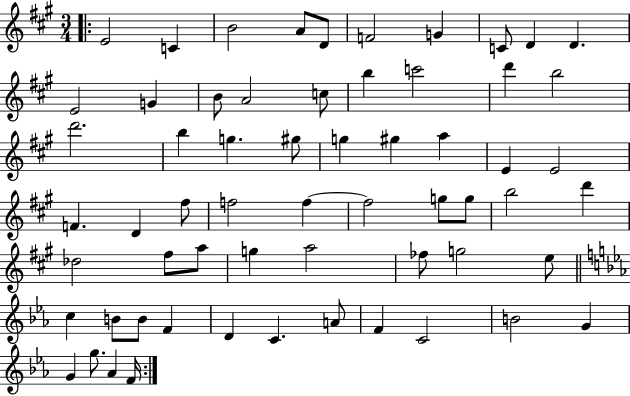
X:1
T:
M:3/4
L:1/8
K:A
|: E4 =C2 | B4 A D | =F4 =G2 | =C D2 D3 |
E4 =G2 | B A4 =c | b2 =c'4 | d'2 b4 |
d'6 | b2 =g3 ^g | =g2 ^g2 a2 | E2 E4 |
=F3 D2 ^f | =f4 =f2- | =f4 =g =g | b4 d'2 |
_d4 f a | =g2 a4 | _f =g4 e ||
K:Eb
c2 =B =B F2 | D2 C3 =A | F2 C4 | =B4 G2 |
G2 g3/2 A2 F/2 :|